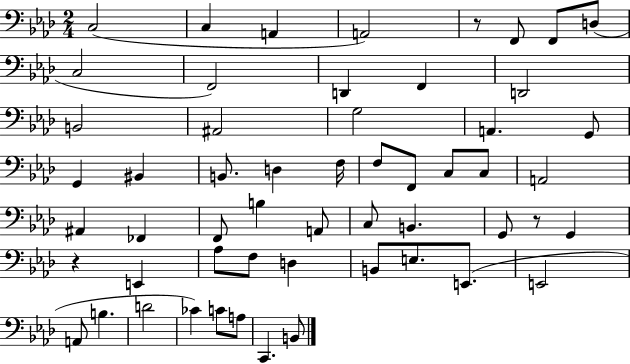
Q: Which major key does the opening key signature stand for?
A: Ab major